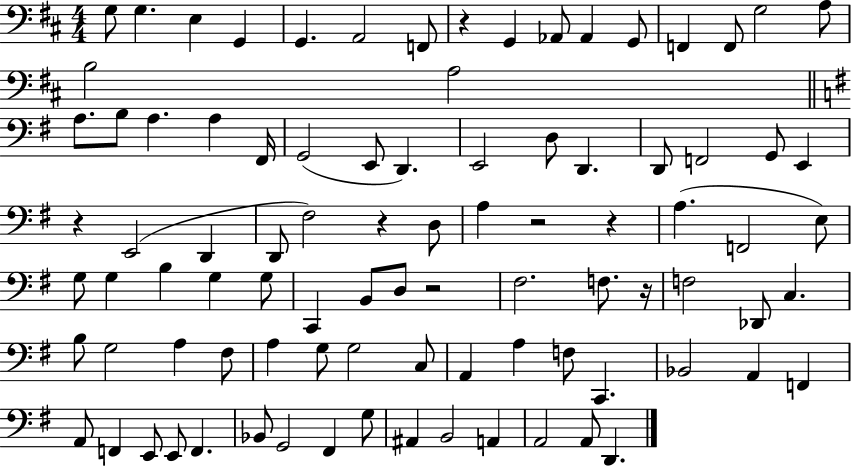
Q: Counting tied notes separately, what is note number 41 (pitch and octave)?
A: E3